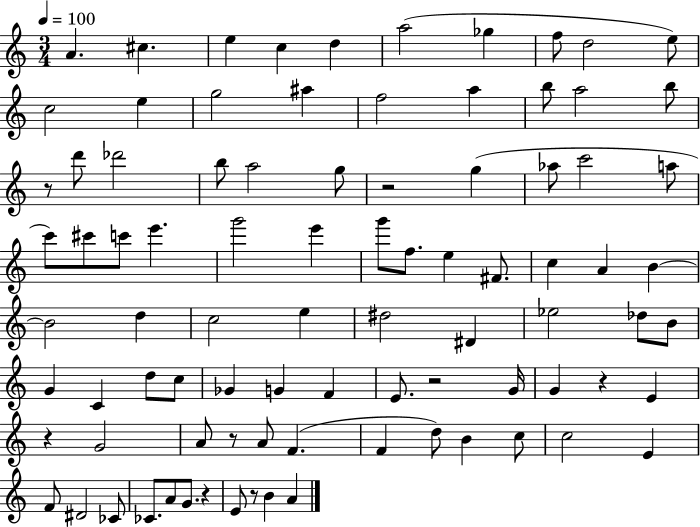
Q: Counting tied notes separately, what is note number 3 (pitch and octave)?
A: E5